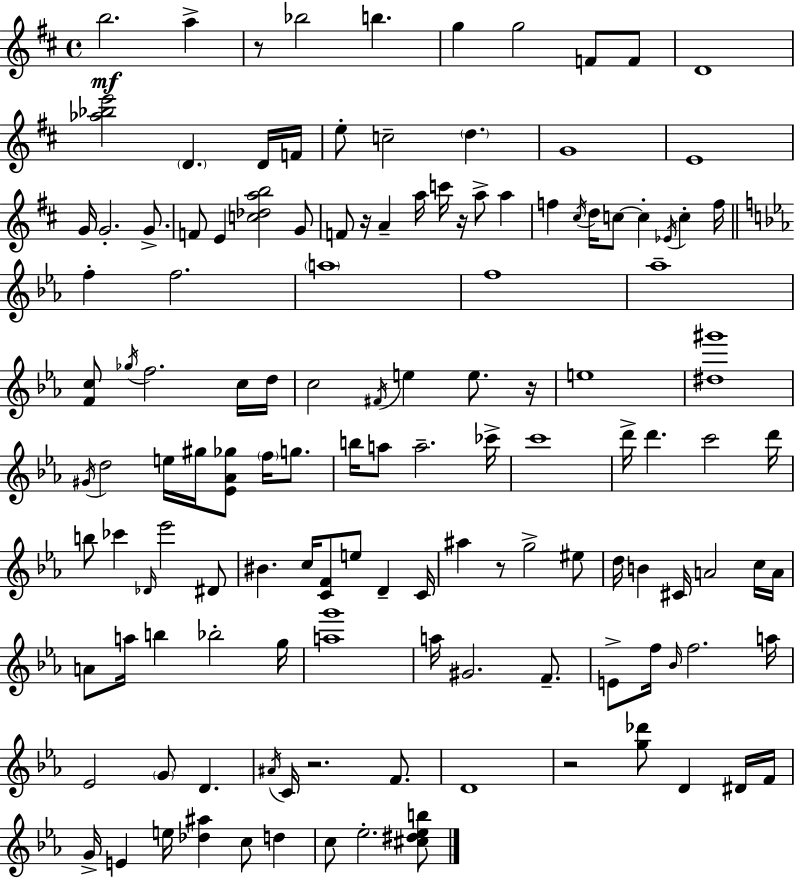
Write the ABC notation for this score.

X:1
T:
M:C
L:1/8
K:D
!mf!b6 !accent!a2 | z _b4 =b3 | g2 g4 =F =F | D8 |
[_a_be']4 D3 D/2 =F/2 | .e !tenuto!=c4 d3 | G8 | E8 |
G/2 .G6 !accent!G3/2 | =F E2 [=c_dab]4 G | =F z/2 !tenuto!A2 a/2 =c'/2 z/2 !accent!a a2 | =f2 {/c/2} d/2 =c- .=c2 {/_E/2} .=c2 =f/2 ||
K:Cm
.f2 f6 | =a8 | f8 | !tenuto!a8 |
[Fc] {/_g/2} f6 c/2 d/2 | c4 {/^F/2} =e2 =e3/2 z/2 | =e8 | [^d^g']8 |
{/^G/2} d4 =e/2 ^g/2 [_EA_g] f/2 =g3/2 | =b/2 =a !tenuto!=a6 !accent!_c'/2 | c'8 | !accent!d'/2 d'3 c'4 d'/2 |
=b _c'2 {_D/2} e'4 ^D | ^B3 c/2 [CF] =e !tenuto!D2 C/2 | ^a2 z !accent!g4 ^e | d/2 =B2 ^C/2 =A4 =c/2 =A/2 |
=A =a/2 =b2 ._b4 g/2 | [=ag']8 | =a/2 ^G6 !tenuto!F3/2 | !accent!=E f/2 {B/2} f6 =a/2 |
E4 G D3 | {/^A/2} C/2 z6 F3/2 | D8 | z4 [g_d'] =D2 ^D/2 F/2 |
!accent!G/2 =E2 =e/2 [_d^a]2 c =d2 | c .e6 [^c^de=b] |]